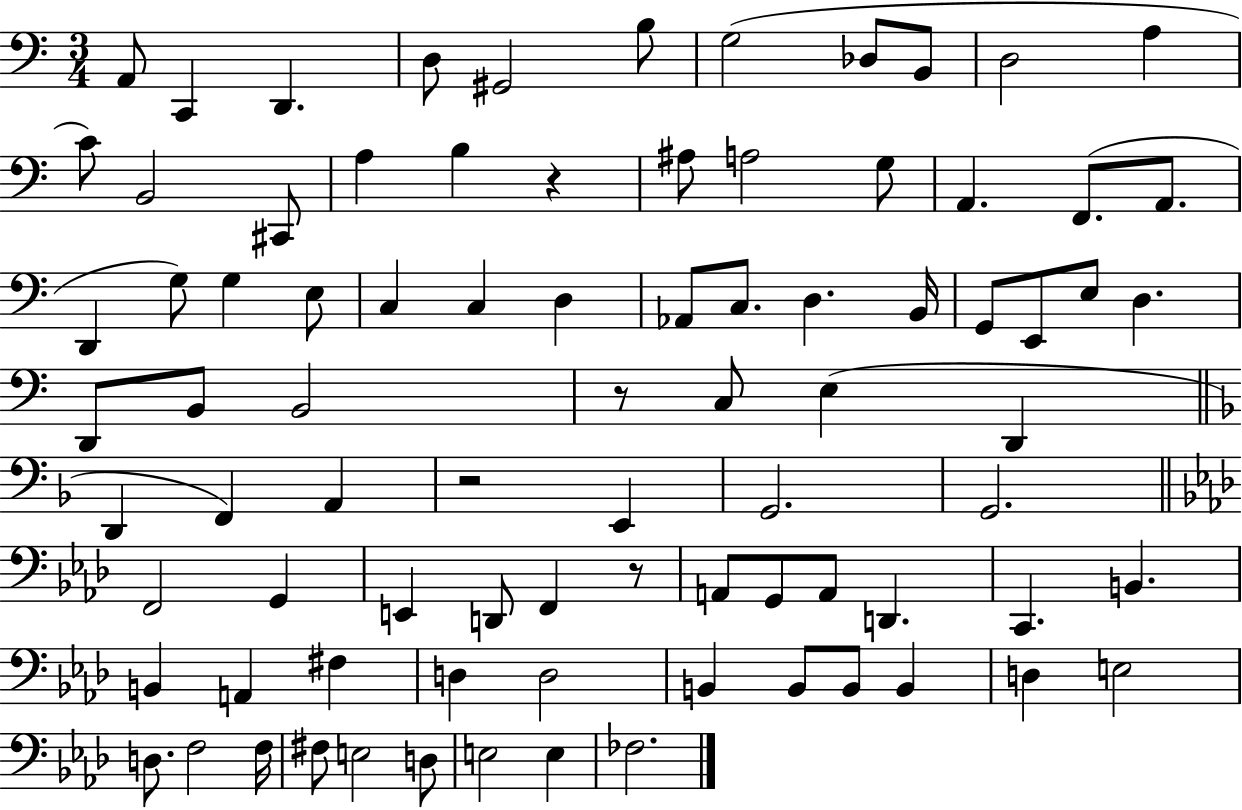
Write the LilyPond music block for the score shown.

{
  \clef bass
  \numericTimeSignature
  \time 3/4
  \key c \major
  a,8 c,4 d,4. | d8 gis,2 b8 | g2( des8 b,8 | d2 a4 | \break c'8) b,2 cis,8 | a4 b4 r4 | ais8 a2 g8 | a,4. f,8.( a,8. | \break d,4 g8) g4 e8 | c4 c4 d4 | aes,8 c8. d4. b,16 | g,8 e,8 e8 d4. | \break d,8 b,8 b,2 | r8 c8 e4( d,4 | \bar "||" \break \key f \major d,4 f,4) a,4 | r2 e,4 | g,2. | g,2. | \break \bar "||" \break \key f \minor f,2 g,4 | e,4 d,8 f,4 r8 | a,8 g,8 a,8 d,4. | c,4. b,4. | \break b,4 a,4 fis4 | d4 d2 | b,4 b,8 b,8 b,4 | d4 e2 | \break d8. f2 f16 | fis8 e2 d8 | e2 e4 | fes2. | \break \bar "|."
}